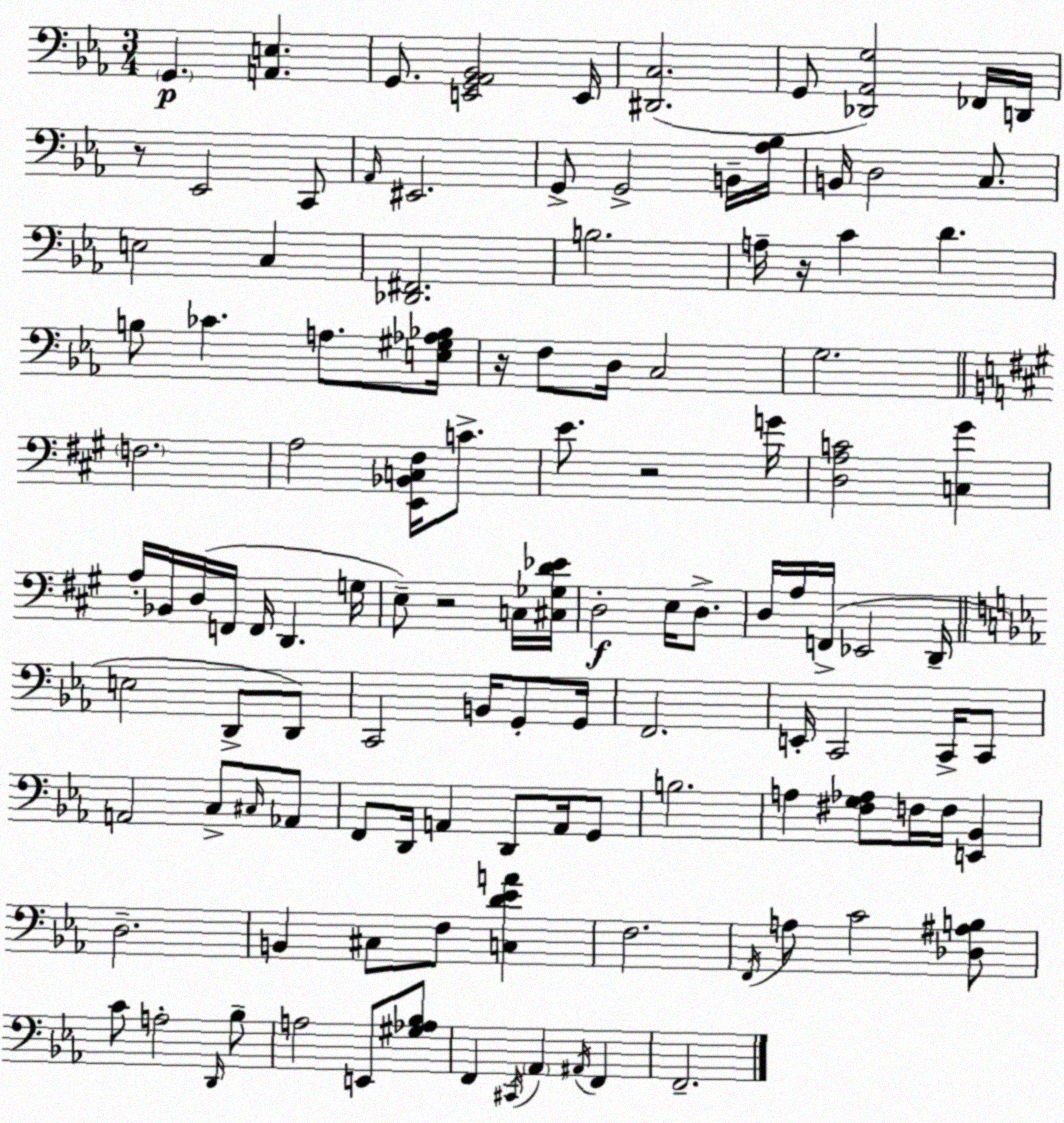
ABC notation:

X:1
T:
M:3/4
L:1/8
K:Eb clef=bass
!p!G,,3 [=A,,=E,]3 | G,,3/2 [=E,,G,,A,,B,,]4 =E,,/2 | ([^D,,C,]6 | G,, [_D,,A,,G,]4) _F,,/2 =D,,/2 |
z E,,4 C,, | {A,,/2} ^E,,6 | !accent!G,, !accent!G,,4 !tenuto!=B,,/2 [A,_B,]/2 | =B,,/2 D,4 C,3/2 |
=E,4 C,2 | [_D,,^F,,]6 | =B,6 | !tenuto!=A,/2 z/2 C2 D3 |
=B, _C3 =A,3/2 [=E,^G,_A,_B,]/2 | z/2 F, D,/2 C,4 | G,6 ||
K:A clef=bass
=F,6 | A,4 [E,,_B,,=C,F,]/2 !accent!=C3/2 | E3/2 z4 =G/2 | [D,A,=C]4 [=C,G]2 |
.A,/2 _B,,/2 (D,/2 =F,,/2 =F,,/2 D,,3 =G,/2 | !tenuto!E,) z4 =C,/2 [^C,_G,D_E]/2 | !f!.D,4 E,/2 !accent!D,3/2 | D,/2 A,/2 (!accent!=F,,/2 _E,,4 !tenuto!D,,/2 ||
K:Eb clef=bass
=E,4 !accent!D,, D,,) | C,,4 =B,,/2 .G,, G,,/2 | F,,6 | .=E,,/2 C,,4 !accent!C,,/2 C,, |
=A,,4 !accent!C, {^C,/2} _A,, | F,, D,,/2 =A,,2 D,, =A,,/2 G,, | =B,6 | =A,2 [^F,G,_A,] =F,/2 =F,/2 [=E,,B,,]2 |
!tenuto!D,6 | =B,,2 ^C, F, [=C,DE=A]2 | F,6 | {/F,,/2} =A, C4 [_D,^A,=B,] |
C .=A,4 {D,,/2} !tenuto!B, | =A,4 =E,, [^G,_A,B,] | F,,2 {/^C,,/2} A,,2 {/^A,,/2} F,,2 | !tenuto!F,,6 |]